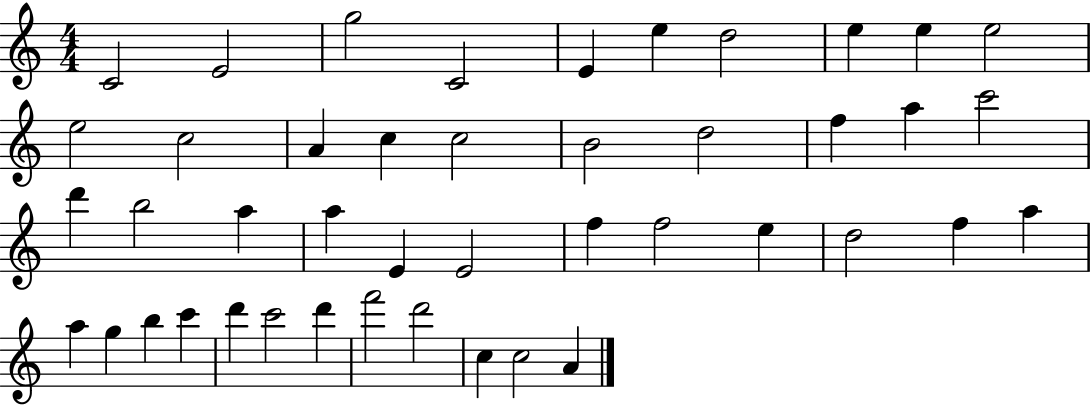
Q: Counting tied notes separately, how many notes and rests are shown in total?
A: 44